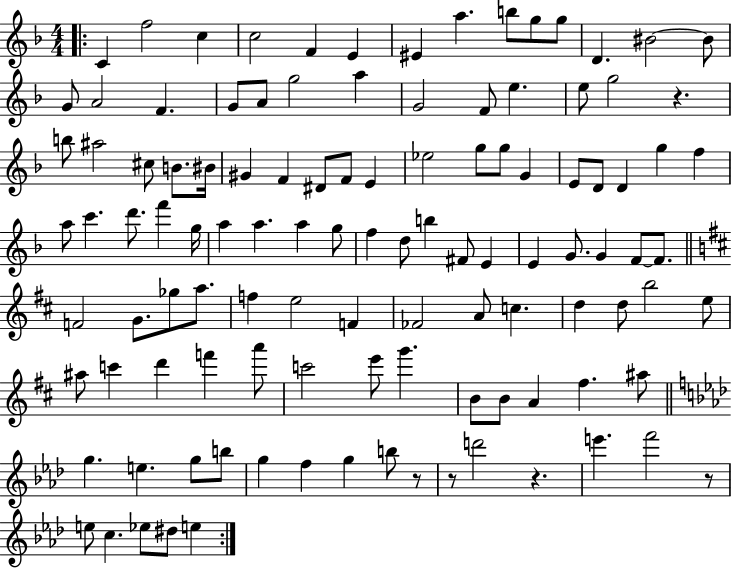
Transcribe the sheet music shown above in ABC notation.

X:1
T:
M:4/4
L:1/8
K:F
|: C2 f4 c2 | c4 F2 E2 | ^E2 a3 =b g g | D3 ^B4- ^B |
G A4 F3 | G A g4 a2 | G4 F e3 | e g4 z3 |
=b ^a4 ^c =B3/2 ^B/2 | ^G2 F2 ^D F E2 | _e4 g g G2 | E D D2 g2 f2 |
a c'3 d'3/2 f'2 g/2 | a2 a3 a2 g | f2 d =b2 ^F E2 | E2 G3/2 G2 F- F3/2 ||
K:D
=F4 G3/2 _g a3/2 | =f2 e4 =F2 | _F4 A =c3 | d2 d b4 e |
^a =c'2 d'2 =f'2 =a' | =c'4 e' g'3 | B B A2 f3 ^a ||
K:Fm
g3 =e3 g =b | g2 f2 g2 =b z | z =d'4 z3 | =e'3 f'4 z |
=e c3 _e ^d =e2 :|